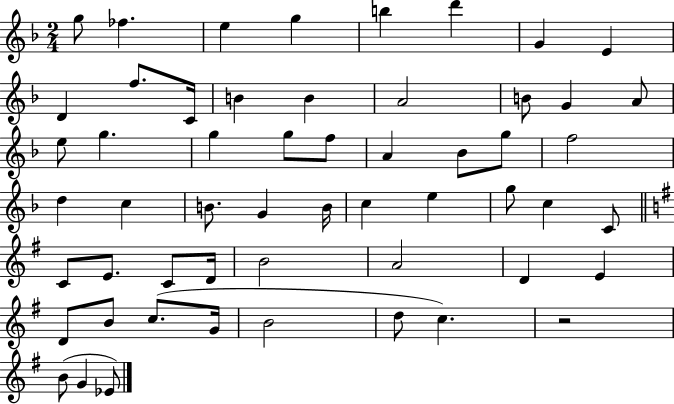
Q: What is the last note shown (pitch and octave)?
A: Eb4